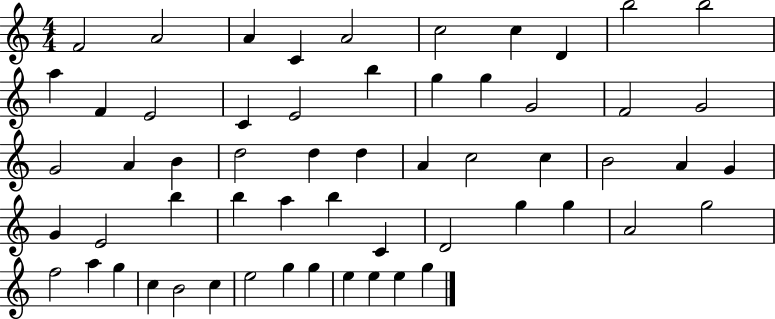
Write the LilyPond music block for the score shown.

{
  \clef treble
  \numericTimeSignature
  \time 4/4
  \key c \major
  f'2 a'2 | a'4 c'4 a'2 | c''2 c''4 d'4 | b''2 b''2 | \break a''4 f'4 e'2 | c'4 e'2 b''4 | g''4 g''4 g'2 | f'2 g'2 | \break g'2 a'4 b'4 | d''2 d''4 d''4 | a'4 c''2 c''4 | b'2 a'4 g'4 | \break g'4 e'2 b''4 | b''4 a''4 b''4 c'4 | d'2 g''4 g''4 | a'2 g''2 | \break f''2 a''4 g''4 | c''4 b'2 c''4 | e''2 g''4 g''4 | e''4 e''4 e''4 g''4 | \break \bar "|."
}